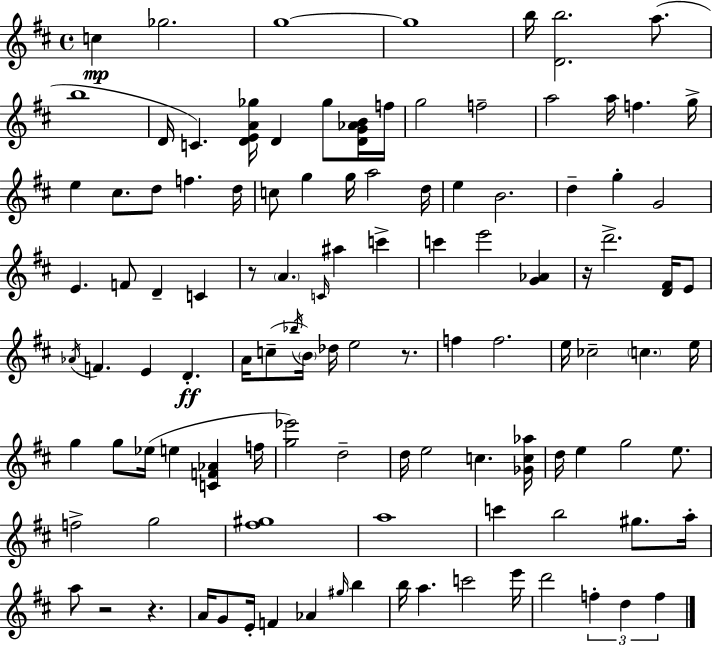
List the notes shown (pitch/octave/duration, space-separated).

C5/q Gb5/h. G5/w G5/w B5/s [D4,B5]/h. A5/e. B5/w D4/s C4/q. [D4,E4,A4,Gb5]/s D4/q Gb5/e [D4,G4,Ab4,B4]/s F5/s G5/h F5/h A5/h A5/s F5/q. G5/s E5/q C#5/e. D5/e F5/q. D5/s C5/e G5/q G5/s A5/h D5/s E5/q B4/h. D5/q G5/q G4/h E4/q. F4/e D4/q C4/q R/e A4/q. {C4/s} A#5/q C6/q C6/q E6/h [G4,Ab4]/q R/s D6/h. [D4,F#4]/s E4/e {Ab4/s} F4/q. E4/q D4/q. A4/s C5/e {Bb5/s} B4/s Db5/s E5/h R/e. F5/q F5/h. E5/s Cb5/h C5/q. E5/s G5/q G5/e Eb5/s E5/q [C4,F4,Ab4]/q F5/s [G5,Eb6]/h D5/h D5/s E5/h C5/q. [Gb4,C5,Ab5]/s D5/s E5/q G5/h E5/e. F5/h G5/h [F#5,G#5]/w A5/w C6/q B5/h G#5/e. A5/s A5/e R/h R/q. A4/s G4/e E4/s F4/q Ab4/q {G#5/s} B5/q B5/s A5/q. C6/h E6/s D6/h 3(F5/q D5/q F5/q)